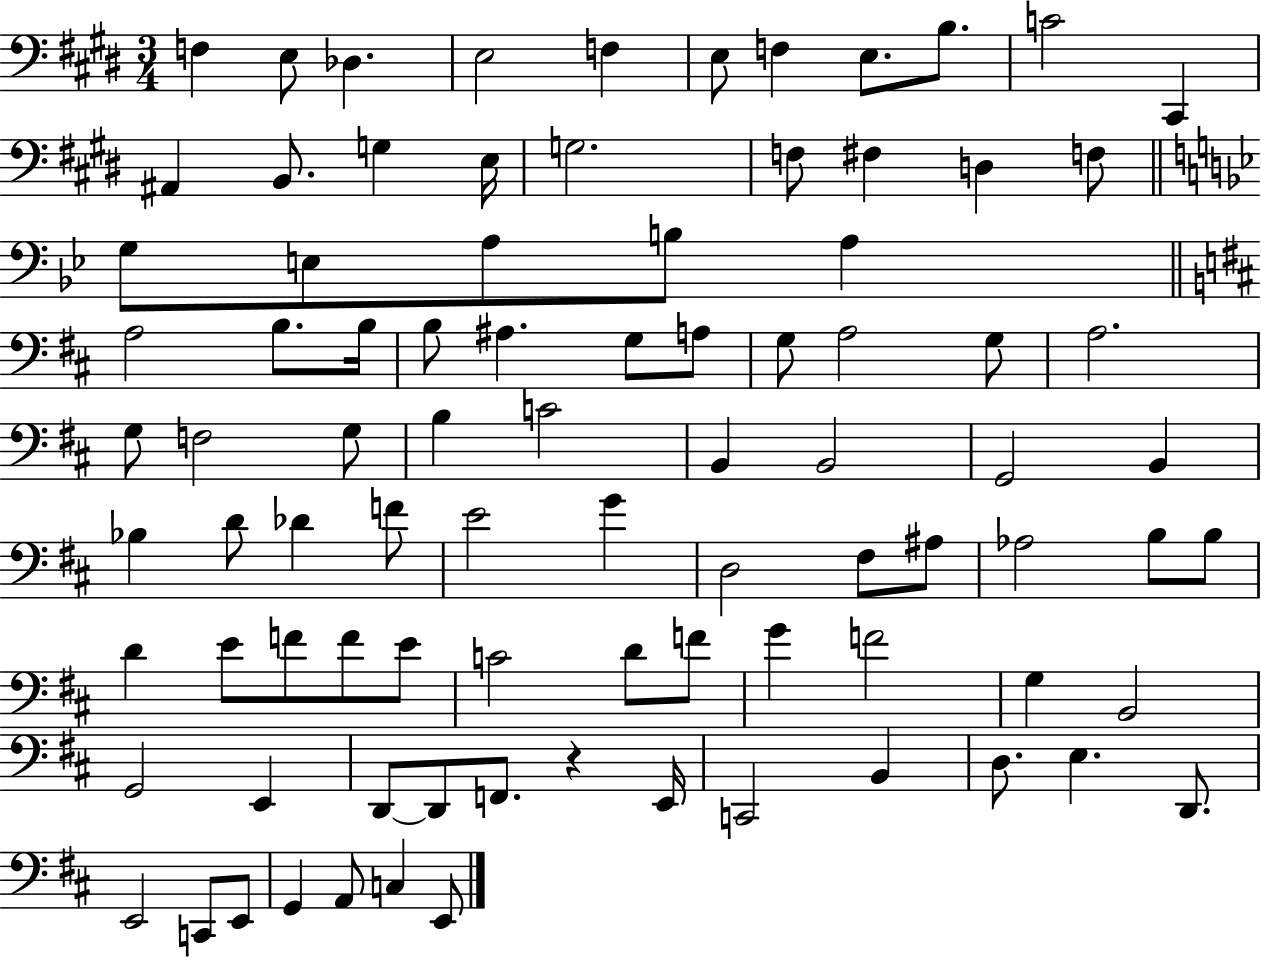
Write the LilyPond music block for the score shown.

{
  \clef bass
  \numericTimeSignature
  \time 3/4
  \key e \major
  f4 e8 des4. | e2 f4 | e8 f4 e8. b8. | c'2 cis,4 | \break ais,4 b,8. g4 e16 | g2. | f8 fis4 d4 f8 | \bar "||" \break \key bes \major g8 e8 a8 b8 a4 | \bar "||" \break \key b \minor a2 b8. b16 | b8 ais4. g8 a8 | g8 a2 g8 | a2. | \break g8 f2 g8 | b4 c'2 | b,4 b,2 | g,2 b,4 | \break bes4 d'8 des'4 f'8 | e'2 g'4 | d2 fis8 ais8 | aes2 b8 b8 | \break d'4 e'8 f'8 f'8 e'8 | c'2 d'8 f'8 | g'4 f'2 | g4 b,2 | \break g,2 e,4 | d,8~ d,8 f,8. r4 e,16 | c,2 b,4 | d8. e4. d,8. | \break e,2 c,8 e,8 | g,4 a,8 c4 e,8 | \bar "|."
}